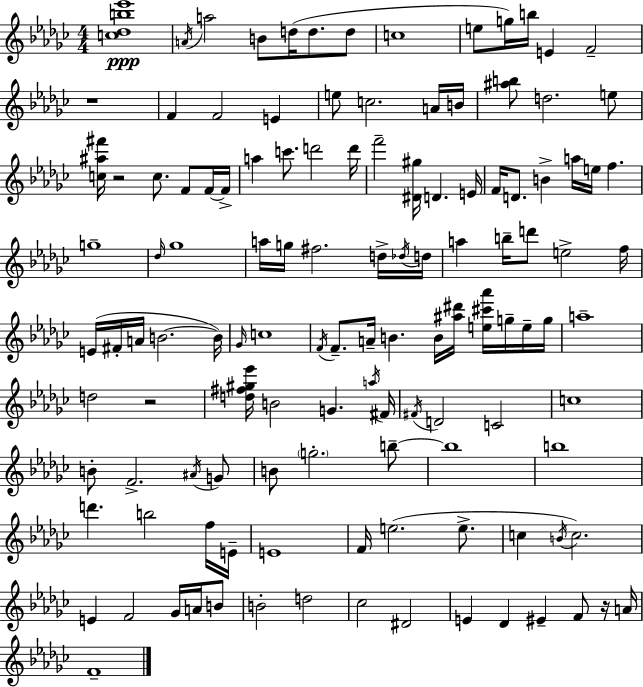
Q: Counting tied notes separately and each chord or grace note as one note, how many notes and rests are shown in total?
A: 123